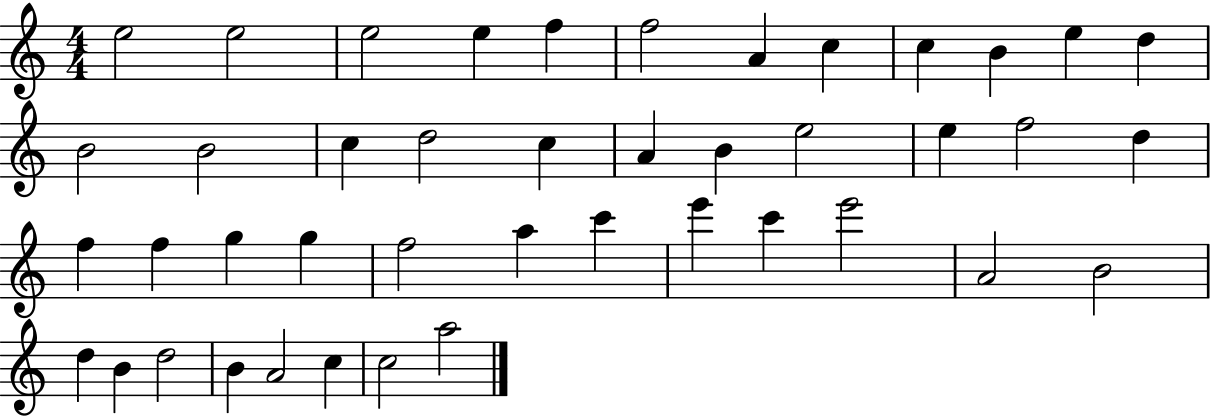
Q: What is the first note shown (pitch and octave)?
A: E5